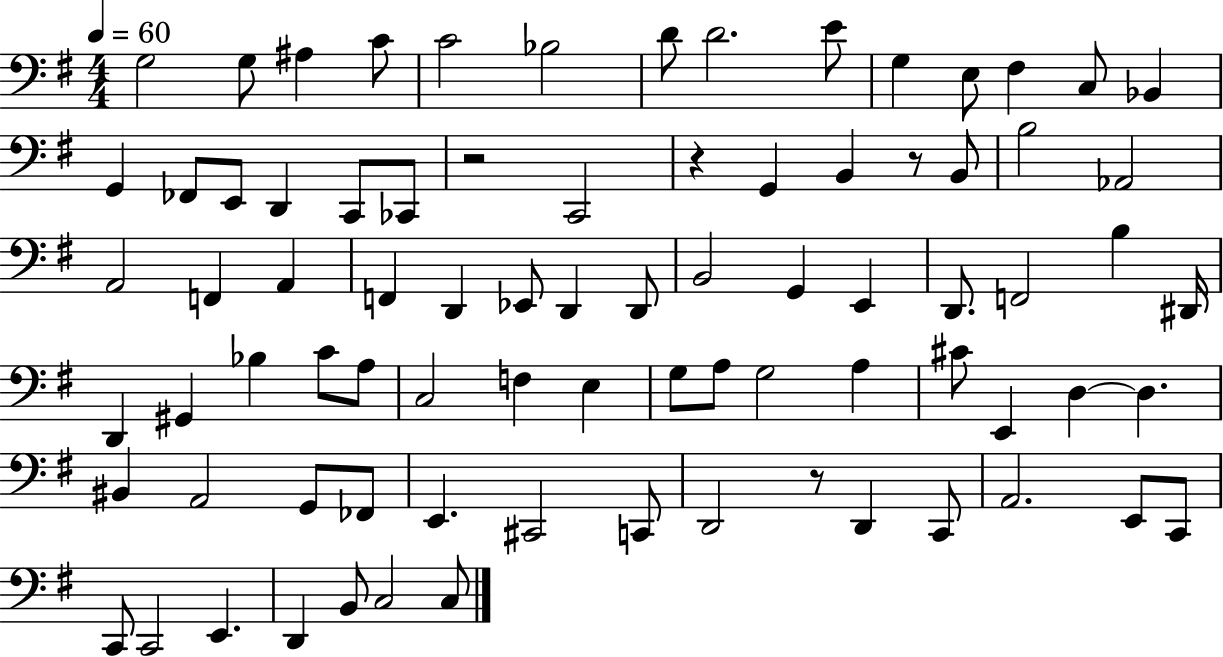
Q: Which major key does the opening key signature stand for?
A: G major